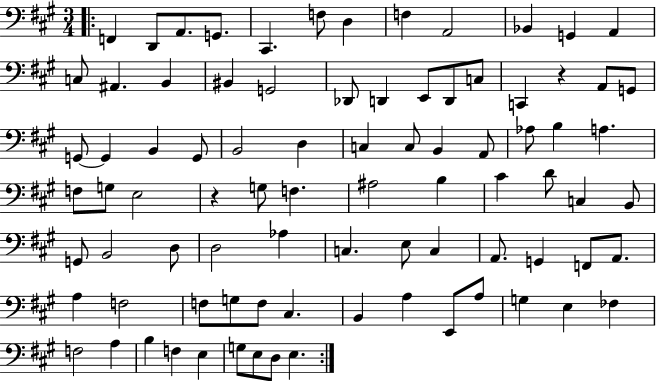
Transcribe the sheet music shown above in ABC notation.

X:1
T:
M:3/4
L:1/8
K:A clef=bass
|: =F,,2 D,, A,,3/2 =G,,3/2 | C,,3 =F, D,2 | =F,2 A,,4 | _B,,2 =G,,2 A,,2 |
=C, ^A,,3 B,,2 | ^B,,2 =G,,4 | _D,, =D,,2 E,, =D,, =C, | =C,,2 z2 A,, =G,, |
=G,,- =G,,2 B,,2 =G,, | B,,4 D,2 | =C,2 =C, B,,2 A,, | _A, B,2 =A,3 |
=F, =G, E,4 | z2 =G, =F,3 | ^A,4 B,2 | C2 D =C,2 B,, |
=G,, B,,4 D, | D,4 _A,2 | =C,3 E, =C,2 | A,,3/2 =G,,2 =F,, A,,3/2 |
A,2 =F,4 | =F, =G, =F, C,3 | B,,2 A,2 E,, A, | =G,2 E,2 _F,2 |
=F,4 A,2 | B,2 =F,2 E,2 | =G, E, D, E,3 :|